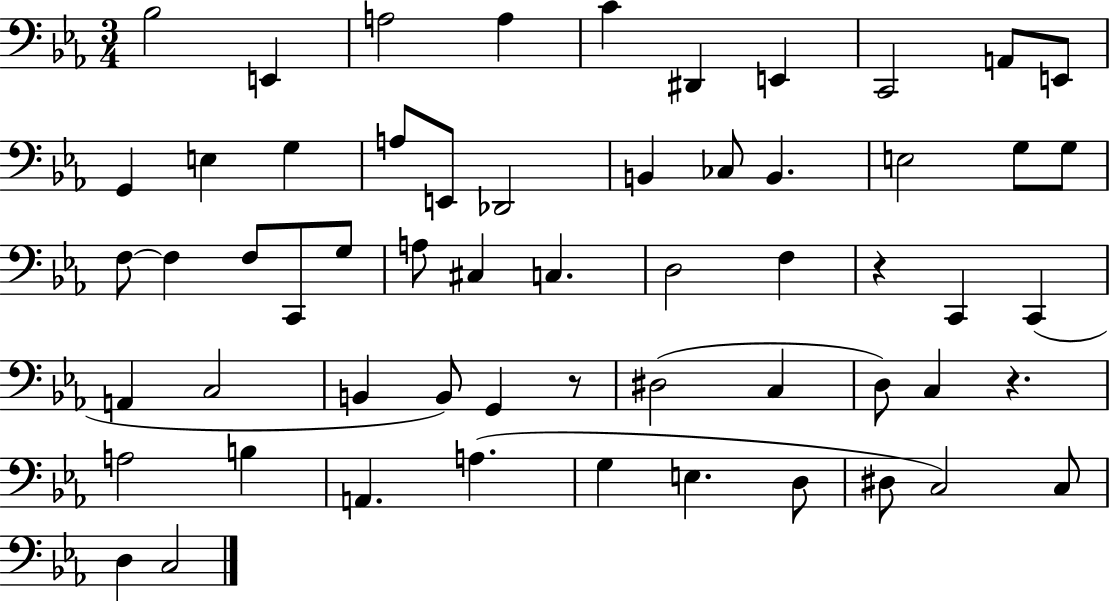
{
  \clef bass
  \numericTimeSignature
  \time 3/4
  \key ees \major
  bes2 e,4 | a2 a4 | c'4 dis,4 e,4 | c,2 a,8 e,8 | \break g,4 e4 g4 | a8 e,8 des,2 | b,4 ces8 b,4. | e2 g8 g8 | \break f8~ f4 f8 c,8 g8 | a8 cis4 c4. | d2 f4 | r4 c,4 c,4( | \break a,4 c2 | b,4 b,8) g,4 r8 | dis2( c4 | d8) c4 r4. | \break a2 b4 | a,4. a4.( | g4 e4. d8 | dis8 c2) c8 | \break d4 c2 | \bar "|."
}